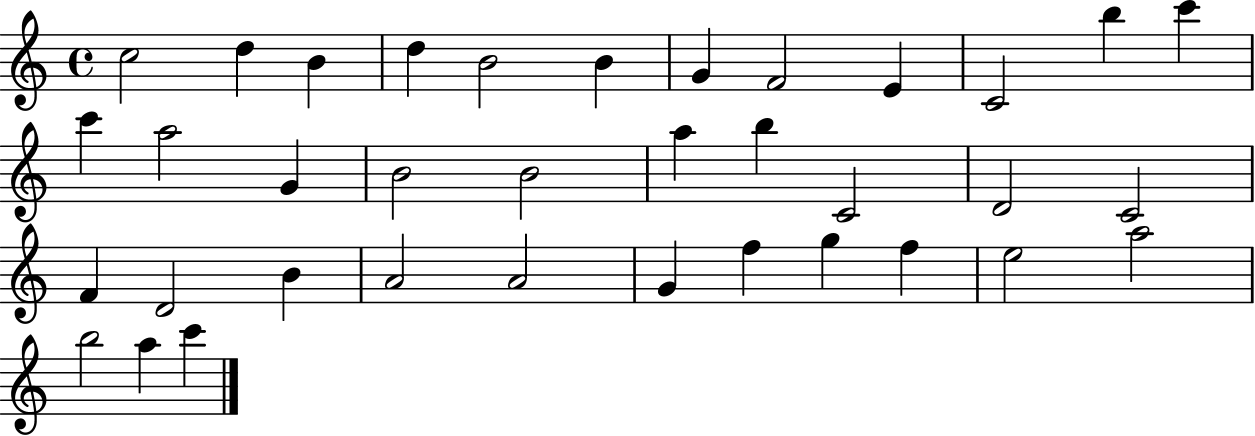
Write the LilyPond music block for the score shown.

{
  \clef treble
  \time 4/4
  \defaultTimeSignature
  \key c \major
  c''2 d''4 b'4 | d''4 b'2 b'4 | g'4 f'2 e'4 | c'2 b''4 c'''4 | \break c'''4 a''2 g'4 | b'2 b'2 | a''4 b''4 c'2 | d'2 c'2 | \break f'4 d'2 b'4 | a'2 a'2 | g'4 f''4 g''4 f''4 | e''2 a''2 | \break b''2 a''4 c'''4 | \bar "|."
}